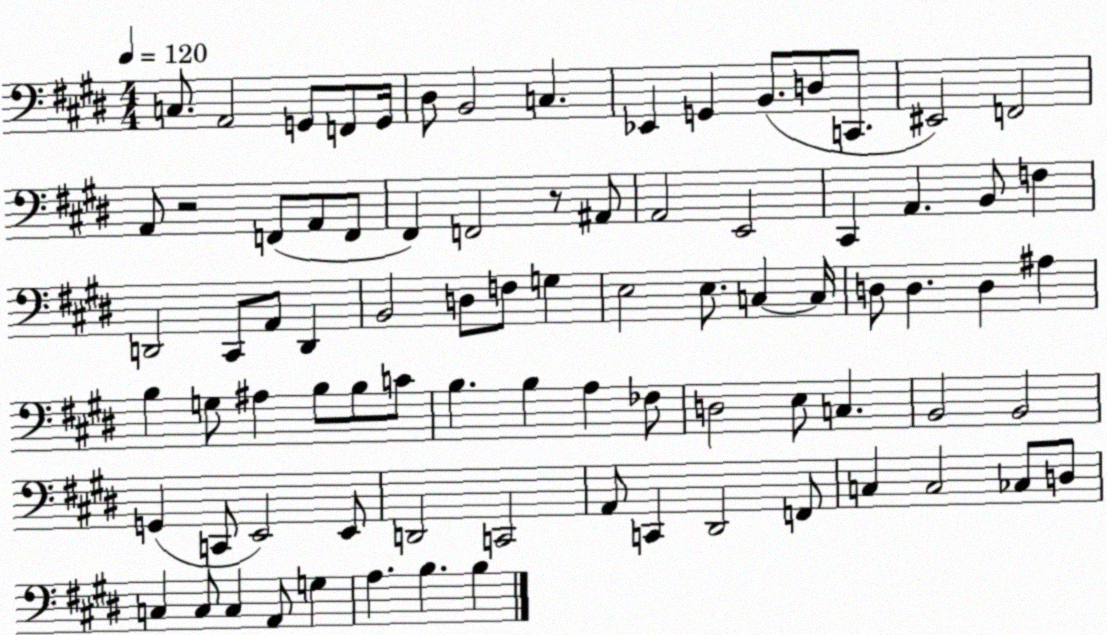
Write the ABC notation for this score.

X:1
T:
M:4/4
L:1/8
Q:1/4=120
K:E clef=bass
=C,3/2 A,,4 =G,, =F,, =G,,/2 | D, B,,4 =C,3 | _E,,2 =G,,2 (B,,3/2 =D, =C,,3/2 | ^E,,4) =F,,4 |
A,, z4 (=F,, A,, =F,, | F,,2) =F,,4 z ^A,, | A,,4 E,,4 | C,,2 A,,3 B,, =F,2 |
=D,,4 C,, A,, =D,,2 | B,,4 =D, =F, =G,2 | E,4 E,3/2 =C,2- =C,/2 | =D, =D,3 =D,2 ^A,2 |
B,2 =G, ^A,2 B, B, =C | B,3 B,2 A,2 _F, | =D,4 E, =C,3 | B,,4 B,,4 |
(=G,,2 =C,, E,,4) E,, | =D,,4 =C,,4 | A,, =C,,2 D,,4 =F,, | =C,2 =C,4 _C, =D, |
=C,2 =C, =C,2 A,, =G,2 | A,3 B,3 B,2 |]